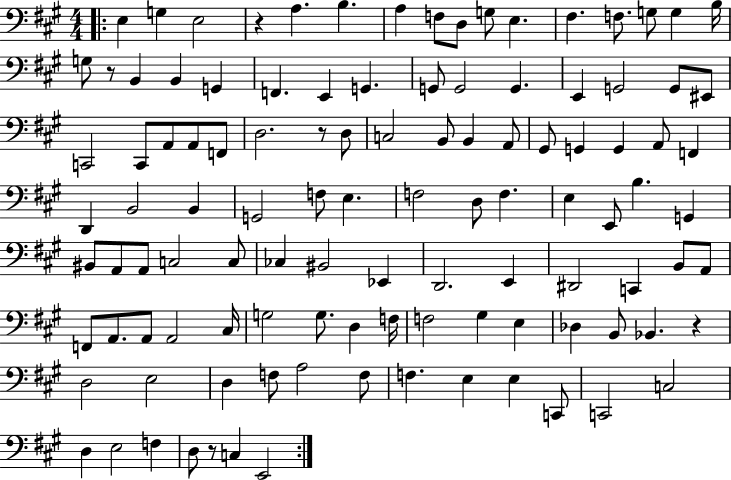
E3/q G3/q E3/h R/q A3/q. B3/q. A3/q F3/e D3/e G3/e E3/q. F#3/q. F3/e. G3/e G3/q B3/s G3/e R/e B2/q B2/q G2/q F2/q. E2/q G2/q. G2/e G2/h G2/q. E2/q G2/h G2/e E#2/e C2/h C2/e A2/e A2/e F2/e D3/h. R/e D3/e C3/h B2/e B2/q A2/e G#2/e G2/q G2/q A2/e F2/q D2/q B2/h B2/q G2/h F3/e E3/q. F3/h D3/e F3/q. E3/q E2/e B3/q. G2/q B#2/e A2/e A2/e C3/h C3/e Cb3/q B#2/h Eb2/q D2/h. E2/q D#2/h C2/q B2/e A2/e F2/e A2/e. A2/e A2/h C#3/s G3/h G3/e. D3/q F3/s F3/h G#3/q E3/q Db3/q B2/e Bb2/q. R/q D3/h E3/h D3/q F3/e A3/h F3/e F3/q. E3/q E3/q C2/e C2/h C3/h D3/q E3/h F3/q D3/e R/e C3/q E2/h